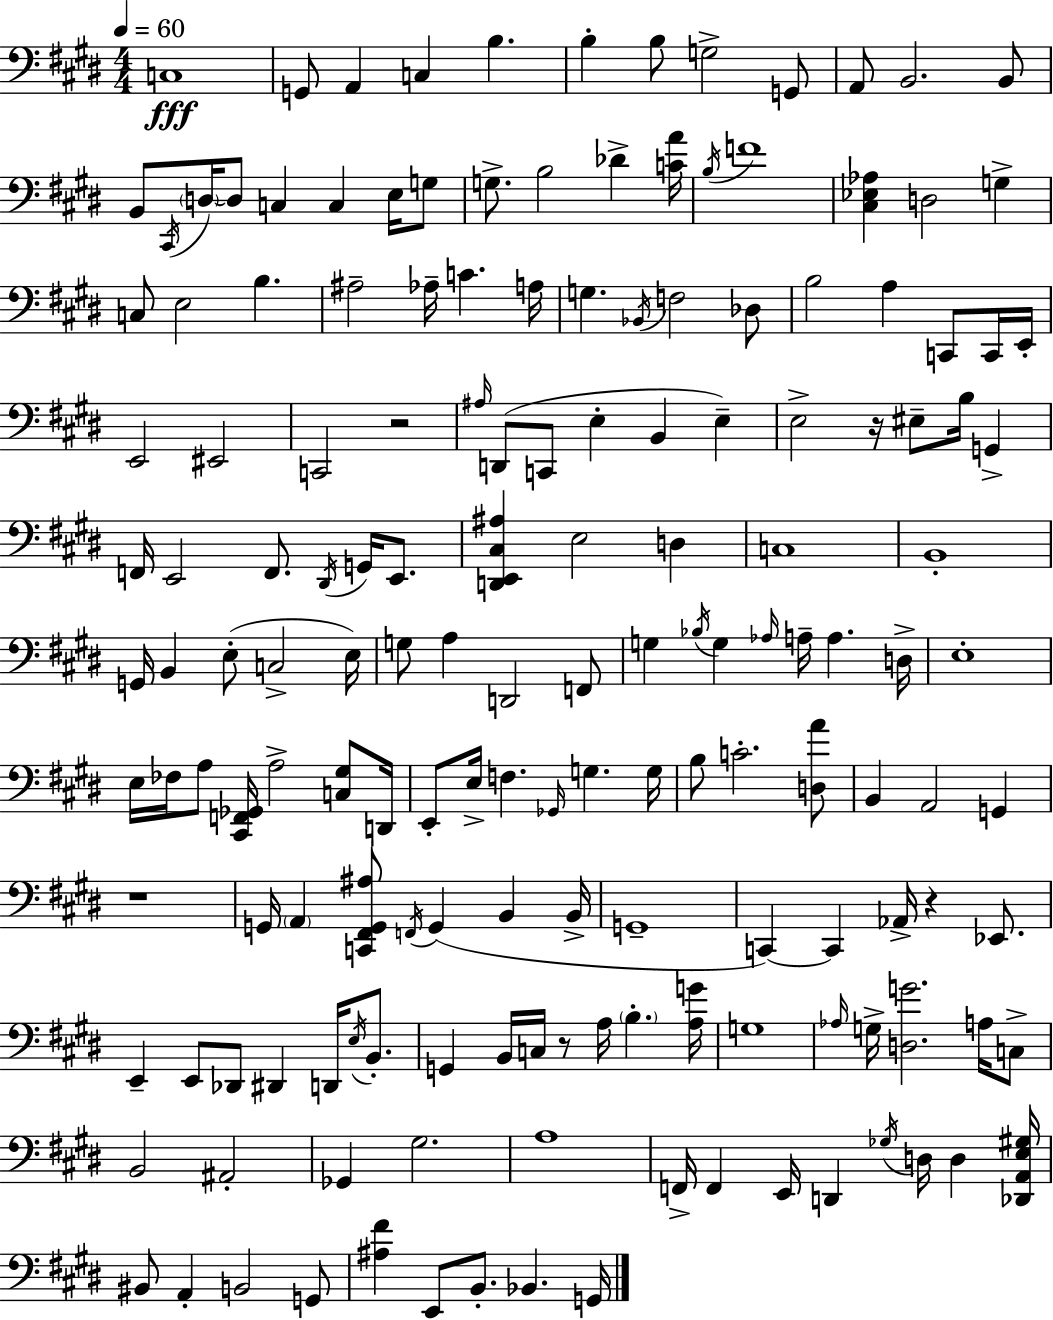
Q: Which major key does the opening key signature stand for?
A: E major